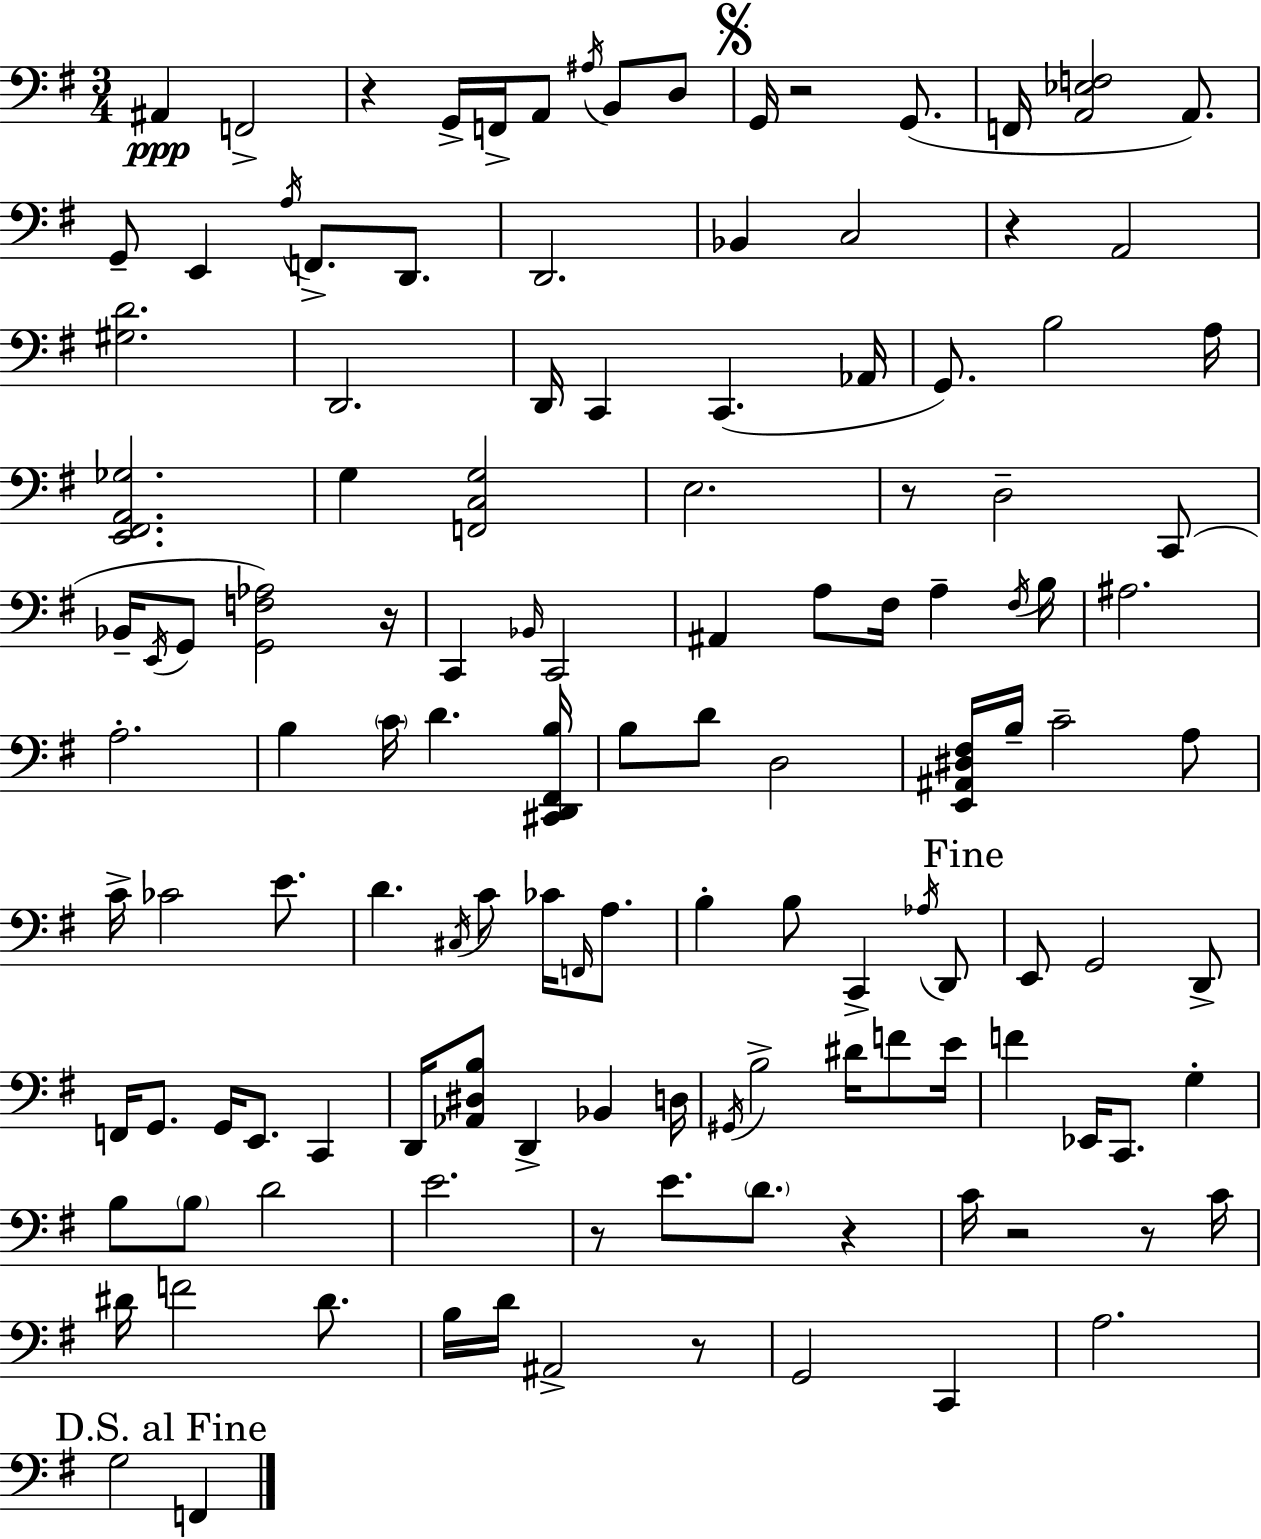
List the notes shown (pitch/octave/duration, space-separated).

A#2/q F2/h R/q G2/s F2/s A2/e {A#3/s} B2/e D3/e G2/s R/h G2/e. F2/s [A2,Eb3,F3]/h A2/e. G2/e E2/q {A3/s} F2/e. D2/e. D2/h. Bb2/q C3/h R/q A2/h [G#3,D4]/h. D2/h. D2/s C2/q C2/q. Ab2/s G2/e. B3/h A3/s [E2,F#2,A2,Gb3]/h. G3/q [F2,C3,G3]/h E3/h. R/e D3/h C2/e Bb2/s {E2/s} G2/e [G2,F3,Ab3]/h R/s C2/q {Bb2/s} C2/h A#2/q A3/e F#3/s A3/q {F#3/s} B3/s A#3/h. A3/h. B3/q C4/s D4/q. [C#2,D2,F#2,B3]/s B3/e D4/e D3/h [E2,A#2,D#3,F#3]/s B3/s C4/h A3/e C4/s Cb4/h E4/e. D4/q. {C#3/s} C4/e Cb4/s {F2/s} A3/e. B3/q B3/e C2/q {Ab3/s} D2/e E2/e G2/h D2/e F2/s G2/e. G2/s E2/e. C2/q D2/s [Ab2,D#3,B3]/e D2/q Bb2/q D3/s {G#2/s} B3/h D#4/s F4/e E4/s F4/q Eb2/s C2/e. G3/q B3/e B3/e D4/h E4/h. R/e E4/e. D4/e. R/q C4/s R/h R/e C4/s D#4/s F4/h D#4/e. B3/s D4/s A#2/h R/e G2/h C2/q A3/h. G3/h F2/q